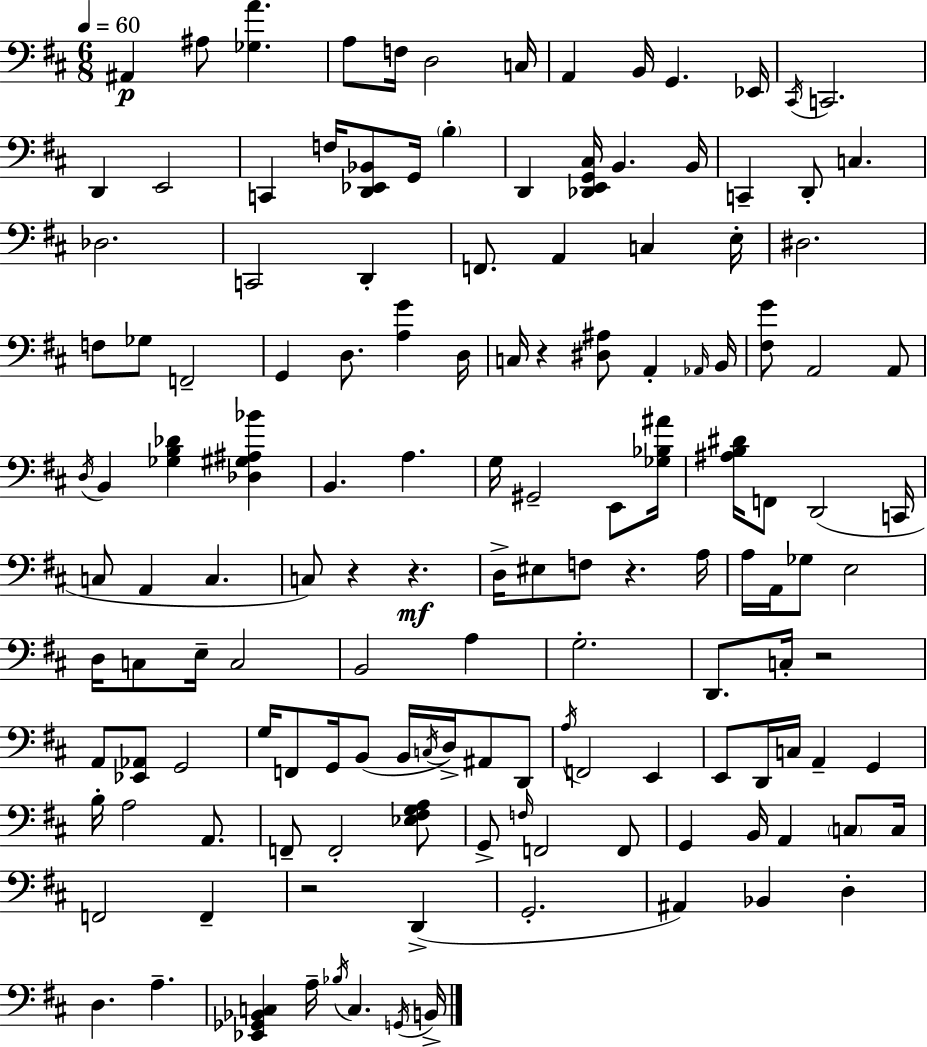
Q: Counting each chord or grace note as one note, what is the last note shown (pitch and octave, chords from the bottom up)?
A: B2